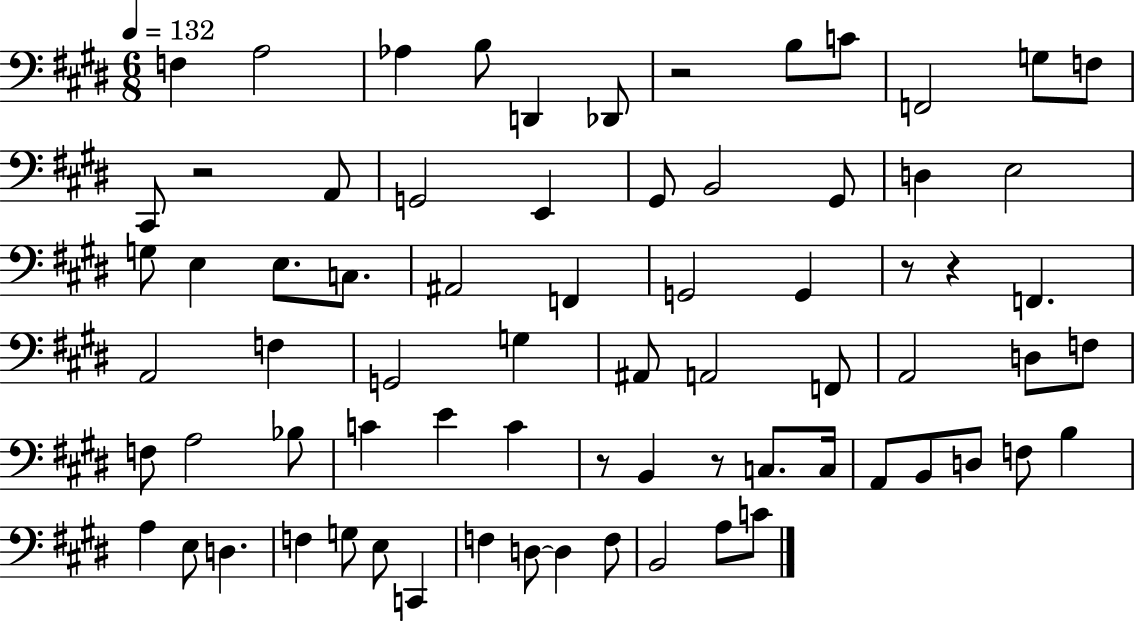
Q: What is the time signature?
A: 6/8